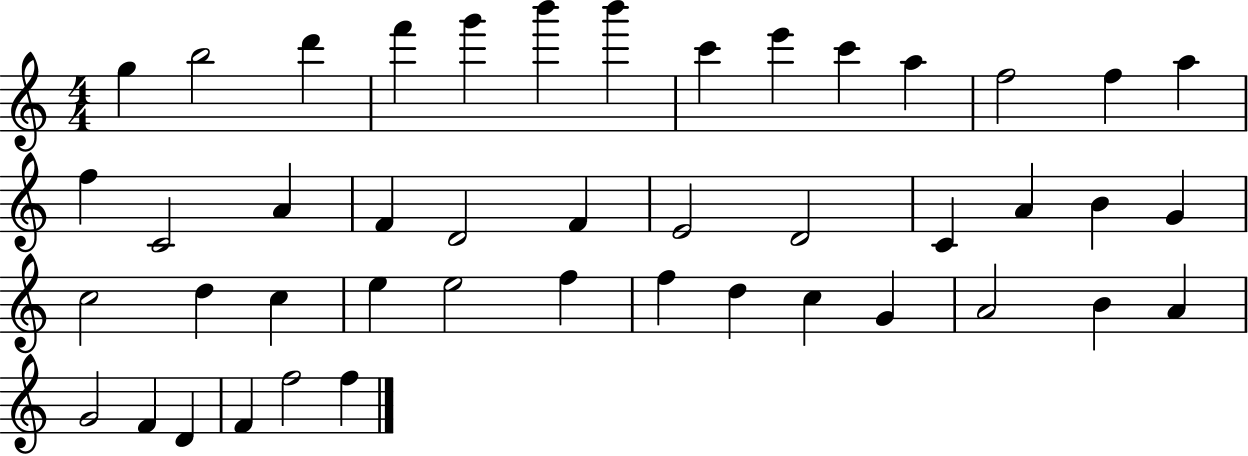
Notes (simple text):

G5/q B5/h D6/q F6/q G6/q B6/q B6/q C6/q E6/q C6/q A5/q F5/h F5/q A5/q F5/q C4/h A4/q F4/q D4/h F4/q E4/h D4/h C4/q A4/q B4/q G4/q C5/h D5/q C5/q E5/q E5/h F5/q F5/q D5/q C5/q G4/q A4/h B4/q A4/q G4/h F4/q D4/q F4/q F5/h F5/q